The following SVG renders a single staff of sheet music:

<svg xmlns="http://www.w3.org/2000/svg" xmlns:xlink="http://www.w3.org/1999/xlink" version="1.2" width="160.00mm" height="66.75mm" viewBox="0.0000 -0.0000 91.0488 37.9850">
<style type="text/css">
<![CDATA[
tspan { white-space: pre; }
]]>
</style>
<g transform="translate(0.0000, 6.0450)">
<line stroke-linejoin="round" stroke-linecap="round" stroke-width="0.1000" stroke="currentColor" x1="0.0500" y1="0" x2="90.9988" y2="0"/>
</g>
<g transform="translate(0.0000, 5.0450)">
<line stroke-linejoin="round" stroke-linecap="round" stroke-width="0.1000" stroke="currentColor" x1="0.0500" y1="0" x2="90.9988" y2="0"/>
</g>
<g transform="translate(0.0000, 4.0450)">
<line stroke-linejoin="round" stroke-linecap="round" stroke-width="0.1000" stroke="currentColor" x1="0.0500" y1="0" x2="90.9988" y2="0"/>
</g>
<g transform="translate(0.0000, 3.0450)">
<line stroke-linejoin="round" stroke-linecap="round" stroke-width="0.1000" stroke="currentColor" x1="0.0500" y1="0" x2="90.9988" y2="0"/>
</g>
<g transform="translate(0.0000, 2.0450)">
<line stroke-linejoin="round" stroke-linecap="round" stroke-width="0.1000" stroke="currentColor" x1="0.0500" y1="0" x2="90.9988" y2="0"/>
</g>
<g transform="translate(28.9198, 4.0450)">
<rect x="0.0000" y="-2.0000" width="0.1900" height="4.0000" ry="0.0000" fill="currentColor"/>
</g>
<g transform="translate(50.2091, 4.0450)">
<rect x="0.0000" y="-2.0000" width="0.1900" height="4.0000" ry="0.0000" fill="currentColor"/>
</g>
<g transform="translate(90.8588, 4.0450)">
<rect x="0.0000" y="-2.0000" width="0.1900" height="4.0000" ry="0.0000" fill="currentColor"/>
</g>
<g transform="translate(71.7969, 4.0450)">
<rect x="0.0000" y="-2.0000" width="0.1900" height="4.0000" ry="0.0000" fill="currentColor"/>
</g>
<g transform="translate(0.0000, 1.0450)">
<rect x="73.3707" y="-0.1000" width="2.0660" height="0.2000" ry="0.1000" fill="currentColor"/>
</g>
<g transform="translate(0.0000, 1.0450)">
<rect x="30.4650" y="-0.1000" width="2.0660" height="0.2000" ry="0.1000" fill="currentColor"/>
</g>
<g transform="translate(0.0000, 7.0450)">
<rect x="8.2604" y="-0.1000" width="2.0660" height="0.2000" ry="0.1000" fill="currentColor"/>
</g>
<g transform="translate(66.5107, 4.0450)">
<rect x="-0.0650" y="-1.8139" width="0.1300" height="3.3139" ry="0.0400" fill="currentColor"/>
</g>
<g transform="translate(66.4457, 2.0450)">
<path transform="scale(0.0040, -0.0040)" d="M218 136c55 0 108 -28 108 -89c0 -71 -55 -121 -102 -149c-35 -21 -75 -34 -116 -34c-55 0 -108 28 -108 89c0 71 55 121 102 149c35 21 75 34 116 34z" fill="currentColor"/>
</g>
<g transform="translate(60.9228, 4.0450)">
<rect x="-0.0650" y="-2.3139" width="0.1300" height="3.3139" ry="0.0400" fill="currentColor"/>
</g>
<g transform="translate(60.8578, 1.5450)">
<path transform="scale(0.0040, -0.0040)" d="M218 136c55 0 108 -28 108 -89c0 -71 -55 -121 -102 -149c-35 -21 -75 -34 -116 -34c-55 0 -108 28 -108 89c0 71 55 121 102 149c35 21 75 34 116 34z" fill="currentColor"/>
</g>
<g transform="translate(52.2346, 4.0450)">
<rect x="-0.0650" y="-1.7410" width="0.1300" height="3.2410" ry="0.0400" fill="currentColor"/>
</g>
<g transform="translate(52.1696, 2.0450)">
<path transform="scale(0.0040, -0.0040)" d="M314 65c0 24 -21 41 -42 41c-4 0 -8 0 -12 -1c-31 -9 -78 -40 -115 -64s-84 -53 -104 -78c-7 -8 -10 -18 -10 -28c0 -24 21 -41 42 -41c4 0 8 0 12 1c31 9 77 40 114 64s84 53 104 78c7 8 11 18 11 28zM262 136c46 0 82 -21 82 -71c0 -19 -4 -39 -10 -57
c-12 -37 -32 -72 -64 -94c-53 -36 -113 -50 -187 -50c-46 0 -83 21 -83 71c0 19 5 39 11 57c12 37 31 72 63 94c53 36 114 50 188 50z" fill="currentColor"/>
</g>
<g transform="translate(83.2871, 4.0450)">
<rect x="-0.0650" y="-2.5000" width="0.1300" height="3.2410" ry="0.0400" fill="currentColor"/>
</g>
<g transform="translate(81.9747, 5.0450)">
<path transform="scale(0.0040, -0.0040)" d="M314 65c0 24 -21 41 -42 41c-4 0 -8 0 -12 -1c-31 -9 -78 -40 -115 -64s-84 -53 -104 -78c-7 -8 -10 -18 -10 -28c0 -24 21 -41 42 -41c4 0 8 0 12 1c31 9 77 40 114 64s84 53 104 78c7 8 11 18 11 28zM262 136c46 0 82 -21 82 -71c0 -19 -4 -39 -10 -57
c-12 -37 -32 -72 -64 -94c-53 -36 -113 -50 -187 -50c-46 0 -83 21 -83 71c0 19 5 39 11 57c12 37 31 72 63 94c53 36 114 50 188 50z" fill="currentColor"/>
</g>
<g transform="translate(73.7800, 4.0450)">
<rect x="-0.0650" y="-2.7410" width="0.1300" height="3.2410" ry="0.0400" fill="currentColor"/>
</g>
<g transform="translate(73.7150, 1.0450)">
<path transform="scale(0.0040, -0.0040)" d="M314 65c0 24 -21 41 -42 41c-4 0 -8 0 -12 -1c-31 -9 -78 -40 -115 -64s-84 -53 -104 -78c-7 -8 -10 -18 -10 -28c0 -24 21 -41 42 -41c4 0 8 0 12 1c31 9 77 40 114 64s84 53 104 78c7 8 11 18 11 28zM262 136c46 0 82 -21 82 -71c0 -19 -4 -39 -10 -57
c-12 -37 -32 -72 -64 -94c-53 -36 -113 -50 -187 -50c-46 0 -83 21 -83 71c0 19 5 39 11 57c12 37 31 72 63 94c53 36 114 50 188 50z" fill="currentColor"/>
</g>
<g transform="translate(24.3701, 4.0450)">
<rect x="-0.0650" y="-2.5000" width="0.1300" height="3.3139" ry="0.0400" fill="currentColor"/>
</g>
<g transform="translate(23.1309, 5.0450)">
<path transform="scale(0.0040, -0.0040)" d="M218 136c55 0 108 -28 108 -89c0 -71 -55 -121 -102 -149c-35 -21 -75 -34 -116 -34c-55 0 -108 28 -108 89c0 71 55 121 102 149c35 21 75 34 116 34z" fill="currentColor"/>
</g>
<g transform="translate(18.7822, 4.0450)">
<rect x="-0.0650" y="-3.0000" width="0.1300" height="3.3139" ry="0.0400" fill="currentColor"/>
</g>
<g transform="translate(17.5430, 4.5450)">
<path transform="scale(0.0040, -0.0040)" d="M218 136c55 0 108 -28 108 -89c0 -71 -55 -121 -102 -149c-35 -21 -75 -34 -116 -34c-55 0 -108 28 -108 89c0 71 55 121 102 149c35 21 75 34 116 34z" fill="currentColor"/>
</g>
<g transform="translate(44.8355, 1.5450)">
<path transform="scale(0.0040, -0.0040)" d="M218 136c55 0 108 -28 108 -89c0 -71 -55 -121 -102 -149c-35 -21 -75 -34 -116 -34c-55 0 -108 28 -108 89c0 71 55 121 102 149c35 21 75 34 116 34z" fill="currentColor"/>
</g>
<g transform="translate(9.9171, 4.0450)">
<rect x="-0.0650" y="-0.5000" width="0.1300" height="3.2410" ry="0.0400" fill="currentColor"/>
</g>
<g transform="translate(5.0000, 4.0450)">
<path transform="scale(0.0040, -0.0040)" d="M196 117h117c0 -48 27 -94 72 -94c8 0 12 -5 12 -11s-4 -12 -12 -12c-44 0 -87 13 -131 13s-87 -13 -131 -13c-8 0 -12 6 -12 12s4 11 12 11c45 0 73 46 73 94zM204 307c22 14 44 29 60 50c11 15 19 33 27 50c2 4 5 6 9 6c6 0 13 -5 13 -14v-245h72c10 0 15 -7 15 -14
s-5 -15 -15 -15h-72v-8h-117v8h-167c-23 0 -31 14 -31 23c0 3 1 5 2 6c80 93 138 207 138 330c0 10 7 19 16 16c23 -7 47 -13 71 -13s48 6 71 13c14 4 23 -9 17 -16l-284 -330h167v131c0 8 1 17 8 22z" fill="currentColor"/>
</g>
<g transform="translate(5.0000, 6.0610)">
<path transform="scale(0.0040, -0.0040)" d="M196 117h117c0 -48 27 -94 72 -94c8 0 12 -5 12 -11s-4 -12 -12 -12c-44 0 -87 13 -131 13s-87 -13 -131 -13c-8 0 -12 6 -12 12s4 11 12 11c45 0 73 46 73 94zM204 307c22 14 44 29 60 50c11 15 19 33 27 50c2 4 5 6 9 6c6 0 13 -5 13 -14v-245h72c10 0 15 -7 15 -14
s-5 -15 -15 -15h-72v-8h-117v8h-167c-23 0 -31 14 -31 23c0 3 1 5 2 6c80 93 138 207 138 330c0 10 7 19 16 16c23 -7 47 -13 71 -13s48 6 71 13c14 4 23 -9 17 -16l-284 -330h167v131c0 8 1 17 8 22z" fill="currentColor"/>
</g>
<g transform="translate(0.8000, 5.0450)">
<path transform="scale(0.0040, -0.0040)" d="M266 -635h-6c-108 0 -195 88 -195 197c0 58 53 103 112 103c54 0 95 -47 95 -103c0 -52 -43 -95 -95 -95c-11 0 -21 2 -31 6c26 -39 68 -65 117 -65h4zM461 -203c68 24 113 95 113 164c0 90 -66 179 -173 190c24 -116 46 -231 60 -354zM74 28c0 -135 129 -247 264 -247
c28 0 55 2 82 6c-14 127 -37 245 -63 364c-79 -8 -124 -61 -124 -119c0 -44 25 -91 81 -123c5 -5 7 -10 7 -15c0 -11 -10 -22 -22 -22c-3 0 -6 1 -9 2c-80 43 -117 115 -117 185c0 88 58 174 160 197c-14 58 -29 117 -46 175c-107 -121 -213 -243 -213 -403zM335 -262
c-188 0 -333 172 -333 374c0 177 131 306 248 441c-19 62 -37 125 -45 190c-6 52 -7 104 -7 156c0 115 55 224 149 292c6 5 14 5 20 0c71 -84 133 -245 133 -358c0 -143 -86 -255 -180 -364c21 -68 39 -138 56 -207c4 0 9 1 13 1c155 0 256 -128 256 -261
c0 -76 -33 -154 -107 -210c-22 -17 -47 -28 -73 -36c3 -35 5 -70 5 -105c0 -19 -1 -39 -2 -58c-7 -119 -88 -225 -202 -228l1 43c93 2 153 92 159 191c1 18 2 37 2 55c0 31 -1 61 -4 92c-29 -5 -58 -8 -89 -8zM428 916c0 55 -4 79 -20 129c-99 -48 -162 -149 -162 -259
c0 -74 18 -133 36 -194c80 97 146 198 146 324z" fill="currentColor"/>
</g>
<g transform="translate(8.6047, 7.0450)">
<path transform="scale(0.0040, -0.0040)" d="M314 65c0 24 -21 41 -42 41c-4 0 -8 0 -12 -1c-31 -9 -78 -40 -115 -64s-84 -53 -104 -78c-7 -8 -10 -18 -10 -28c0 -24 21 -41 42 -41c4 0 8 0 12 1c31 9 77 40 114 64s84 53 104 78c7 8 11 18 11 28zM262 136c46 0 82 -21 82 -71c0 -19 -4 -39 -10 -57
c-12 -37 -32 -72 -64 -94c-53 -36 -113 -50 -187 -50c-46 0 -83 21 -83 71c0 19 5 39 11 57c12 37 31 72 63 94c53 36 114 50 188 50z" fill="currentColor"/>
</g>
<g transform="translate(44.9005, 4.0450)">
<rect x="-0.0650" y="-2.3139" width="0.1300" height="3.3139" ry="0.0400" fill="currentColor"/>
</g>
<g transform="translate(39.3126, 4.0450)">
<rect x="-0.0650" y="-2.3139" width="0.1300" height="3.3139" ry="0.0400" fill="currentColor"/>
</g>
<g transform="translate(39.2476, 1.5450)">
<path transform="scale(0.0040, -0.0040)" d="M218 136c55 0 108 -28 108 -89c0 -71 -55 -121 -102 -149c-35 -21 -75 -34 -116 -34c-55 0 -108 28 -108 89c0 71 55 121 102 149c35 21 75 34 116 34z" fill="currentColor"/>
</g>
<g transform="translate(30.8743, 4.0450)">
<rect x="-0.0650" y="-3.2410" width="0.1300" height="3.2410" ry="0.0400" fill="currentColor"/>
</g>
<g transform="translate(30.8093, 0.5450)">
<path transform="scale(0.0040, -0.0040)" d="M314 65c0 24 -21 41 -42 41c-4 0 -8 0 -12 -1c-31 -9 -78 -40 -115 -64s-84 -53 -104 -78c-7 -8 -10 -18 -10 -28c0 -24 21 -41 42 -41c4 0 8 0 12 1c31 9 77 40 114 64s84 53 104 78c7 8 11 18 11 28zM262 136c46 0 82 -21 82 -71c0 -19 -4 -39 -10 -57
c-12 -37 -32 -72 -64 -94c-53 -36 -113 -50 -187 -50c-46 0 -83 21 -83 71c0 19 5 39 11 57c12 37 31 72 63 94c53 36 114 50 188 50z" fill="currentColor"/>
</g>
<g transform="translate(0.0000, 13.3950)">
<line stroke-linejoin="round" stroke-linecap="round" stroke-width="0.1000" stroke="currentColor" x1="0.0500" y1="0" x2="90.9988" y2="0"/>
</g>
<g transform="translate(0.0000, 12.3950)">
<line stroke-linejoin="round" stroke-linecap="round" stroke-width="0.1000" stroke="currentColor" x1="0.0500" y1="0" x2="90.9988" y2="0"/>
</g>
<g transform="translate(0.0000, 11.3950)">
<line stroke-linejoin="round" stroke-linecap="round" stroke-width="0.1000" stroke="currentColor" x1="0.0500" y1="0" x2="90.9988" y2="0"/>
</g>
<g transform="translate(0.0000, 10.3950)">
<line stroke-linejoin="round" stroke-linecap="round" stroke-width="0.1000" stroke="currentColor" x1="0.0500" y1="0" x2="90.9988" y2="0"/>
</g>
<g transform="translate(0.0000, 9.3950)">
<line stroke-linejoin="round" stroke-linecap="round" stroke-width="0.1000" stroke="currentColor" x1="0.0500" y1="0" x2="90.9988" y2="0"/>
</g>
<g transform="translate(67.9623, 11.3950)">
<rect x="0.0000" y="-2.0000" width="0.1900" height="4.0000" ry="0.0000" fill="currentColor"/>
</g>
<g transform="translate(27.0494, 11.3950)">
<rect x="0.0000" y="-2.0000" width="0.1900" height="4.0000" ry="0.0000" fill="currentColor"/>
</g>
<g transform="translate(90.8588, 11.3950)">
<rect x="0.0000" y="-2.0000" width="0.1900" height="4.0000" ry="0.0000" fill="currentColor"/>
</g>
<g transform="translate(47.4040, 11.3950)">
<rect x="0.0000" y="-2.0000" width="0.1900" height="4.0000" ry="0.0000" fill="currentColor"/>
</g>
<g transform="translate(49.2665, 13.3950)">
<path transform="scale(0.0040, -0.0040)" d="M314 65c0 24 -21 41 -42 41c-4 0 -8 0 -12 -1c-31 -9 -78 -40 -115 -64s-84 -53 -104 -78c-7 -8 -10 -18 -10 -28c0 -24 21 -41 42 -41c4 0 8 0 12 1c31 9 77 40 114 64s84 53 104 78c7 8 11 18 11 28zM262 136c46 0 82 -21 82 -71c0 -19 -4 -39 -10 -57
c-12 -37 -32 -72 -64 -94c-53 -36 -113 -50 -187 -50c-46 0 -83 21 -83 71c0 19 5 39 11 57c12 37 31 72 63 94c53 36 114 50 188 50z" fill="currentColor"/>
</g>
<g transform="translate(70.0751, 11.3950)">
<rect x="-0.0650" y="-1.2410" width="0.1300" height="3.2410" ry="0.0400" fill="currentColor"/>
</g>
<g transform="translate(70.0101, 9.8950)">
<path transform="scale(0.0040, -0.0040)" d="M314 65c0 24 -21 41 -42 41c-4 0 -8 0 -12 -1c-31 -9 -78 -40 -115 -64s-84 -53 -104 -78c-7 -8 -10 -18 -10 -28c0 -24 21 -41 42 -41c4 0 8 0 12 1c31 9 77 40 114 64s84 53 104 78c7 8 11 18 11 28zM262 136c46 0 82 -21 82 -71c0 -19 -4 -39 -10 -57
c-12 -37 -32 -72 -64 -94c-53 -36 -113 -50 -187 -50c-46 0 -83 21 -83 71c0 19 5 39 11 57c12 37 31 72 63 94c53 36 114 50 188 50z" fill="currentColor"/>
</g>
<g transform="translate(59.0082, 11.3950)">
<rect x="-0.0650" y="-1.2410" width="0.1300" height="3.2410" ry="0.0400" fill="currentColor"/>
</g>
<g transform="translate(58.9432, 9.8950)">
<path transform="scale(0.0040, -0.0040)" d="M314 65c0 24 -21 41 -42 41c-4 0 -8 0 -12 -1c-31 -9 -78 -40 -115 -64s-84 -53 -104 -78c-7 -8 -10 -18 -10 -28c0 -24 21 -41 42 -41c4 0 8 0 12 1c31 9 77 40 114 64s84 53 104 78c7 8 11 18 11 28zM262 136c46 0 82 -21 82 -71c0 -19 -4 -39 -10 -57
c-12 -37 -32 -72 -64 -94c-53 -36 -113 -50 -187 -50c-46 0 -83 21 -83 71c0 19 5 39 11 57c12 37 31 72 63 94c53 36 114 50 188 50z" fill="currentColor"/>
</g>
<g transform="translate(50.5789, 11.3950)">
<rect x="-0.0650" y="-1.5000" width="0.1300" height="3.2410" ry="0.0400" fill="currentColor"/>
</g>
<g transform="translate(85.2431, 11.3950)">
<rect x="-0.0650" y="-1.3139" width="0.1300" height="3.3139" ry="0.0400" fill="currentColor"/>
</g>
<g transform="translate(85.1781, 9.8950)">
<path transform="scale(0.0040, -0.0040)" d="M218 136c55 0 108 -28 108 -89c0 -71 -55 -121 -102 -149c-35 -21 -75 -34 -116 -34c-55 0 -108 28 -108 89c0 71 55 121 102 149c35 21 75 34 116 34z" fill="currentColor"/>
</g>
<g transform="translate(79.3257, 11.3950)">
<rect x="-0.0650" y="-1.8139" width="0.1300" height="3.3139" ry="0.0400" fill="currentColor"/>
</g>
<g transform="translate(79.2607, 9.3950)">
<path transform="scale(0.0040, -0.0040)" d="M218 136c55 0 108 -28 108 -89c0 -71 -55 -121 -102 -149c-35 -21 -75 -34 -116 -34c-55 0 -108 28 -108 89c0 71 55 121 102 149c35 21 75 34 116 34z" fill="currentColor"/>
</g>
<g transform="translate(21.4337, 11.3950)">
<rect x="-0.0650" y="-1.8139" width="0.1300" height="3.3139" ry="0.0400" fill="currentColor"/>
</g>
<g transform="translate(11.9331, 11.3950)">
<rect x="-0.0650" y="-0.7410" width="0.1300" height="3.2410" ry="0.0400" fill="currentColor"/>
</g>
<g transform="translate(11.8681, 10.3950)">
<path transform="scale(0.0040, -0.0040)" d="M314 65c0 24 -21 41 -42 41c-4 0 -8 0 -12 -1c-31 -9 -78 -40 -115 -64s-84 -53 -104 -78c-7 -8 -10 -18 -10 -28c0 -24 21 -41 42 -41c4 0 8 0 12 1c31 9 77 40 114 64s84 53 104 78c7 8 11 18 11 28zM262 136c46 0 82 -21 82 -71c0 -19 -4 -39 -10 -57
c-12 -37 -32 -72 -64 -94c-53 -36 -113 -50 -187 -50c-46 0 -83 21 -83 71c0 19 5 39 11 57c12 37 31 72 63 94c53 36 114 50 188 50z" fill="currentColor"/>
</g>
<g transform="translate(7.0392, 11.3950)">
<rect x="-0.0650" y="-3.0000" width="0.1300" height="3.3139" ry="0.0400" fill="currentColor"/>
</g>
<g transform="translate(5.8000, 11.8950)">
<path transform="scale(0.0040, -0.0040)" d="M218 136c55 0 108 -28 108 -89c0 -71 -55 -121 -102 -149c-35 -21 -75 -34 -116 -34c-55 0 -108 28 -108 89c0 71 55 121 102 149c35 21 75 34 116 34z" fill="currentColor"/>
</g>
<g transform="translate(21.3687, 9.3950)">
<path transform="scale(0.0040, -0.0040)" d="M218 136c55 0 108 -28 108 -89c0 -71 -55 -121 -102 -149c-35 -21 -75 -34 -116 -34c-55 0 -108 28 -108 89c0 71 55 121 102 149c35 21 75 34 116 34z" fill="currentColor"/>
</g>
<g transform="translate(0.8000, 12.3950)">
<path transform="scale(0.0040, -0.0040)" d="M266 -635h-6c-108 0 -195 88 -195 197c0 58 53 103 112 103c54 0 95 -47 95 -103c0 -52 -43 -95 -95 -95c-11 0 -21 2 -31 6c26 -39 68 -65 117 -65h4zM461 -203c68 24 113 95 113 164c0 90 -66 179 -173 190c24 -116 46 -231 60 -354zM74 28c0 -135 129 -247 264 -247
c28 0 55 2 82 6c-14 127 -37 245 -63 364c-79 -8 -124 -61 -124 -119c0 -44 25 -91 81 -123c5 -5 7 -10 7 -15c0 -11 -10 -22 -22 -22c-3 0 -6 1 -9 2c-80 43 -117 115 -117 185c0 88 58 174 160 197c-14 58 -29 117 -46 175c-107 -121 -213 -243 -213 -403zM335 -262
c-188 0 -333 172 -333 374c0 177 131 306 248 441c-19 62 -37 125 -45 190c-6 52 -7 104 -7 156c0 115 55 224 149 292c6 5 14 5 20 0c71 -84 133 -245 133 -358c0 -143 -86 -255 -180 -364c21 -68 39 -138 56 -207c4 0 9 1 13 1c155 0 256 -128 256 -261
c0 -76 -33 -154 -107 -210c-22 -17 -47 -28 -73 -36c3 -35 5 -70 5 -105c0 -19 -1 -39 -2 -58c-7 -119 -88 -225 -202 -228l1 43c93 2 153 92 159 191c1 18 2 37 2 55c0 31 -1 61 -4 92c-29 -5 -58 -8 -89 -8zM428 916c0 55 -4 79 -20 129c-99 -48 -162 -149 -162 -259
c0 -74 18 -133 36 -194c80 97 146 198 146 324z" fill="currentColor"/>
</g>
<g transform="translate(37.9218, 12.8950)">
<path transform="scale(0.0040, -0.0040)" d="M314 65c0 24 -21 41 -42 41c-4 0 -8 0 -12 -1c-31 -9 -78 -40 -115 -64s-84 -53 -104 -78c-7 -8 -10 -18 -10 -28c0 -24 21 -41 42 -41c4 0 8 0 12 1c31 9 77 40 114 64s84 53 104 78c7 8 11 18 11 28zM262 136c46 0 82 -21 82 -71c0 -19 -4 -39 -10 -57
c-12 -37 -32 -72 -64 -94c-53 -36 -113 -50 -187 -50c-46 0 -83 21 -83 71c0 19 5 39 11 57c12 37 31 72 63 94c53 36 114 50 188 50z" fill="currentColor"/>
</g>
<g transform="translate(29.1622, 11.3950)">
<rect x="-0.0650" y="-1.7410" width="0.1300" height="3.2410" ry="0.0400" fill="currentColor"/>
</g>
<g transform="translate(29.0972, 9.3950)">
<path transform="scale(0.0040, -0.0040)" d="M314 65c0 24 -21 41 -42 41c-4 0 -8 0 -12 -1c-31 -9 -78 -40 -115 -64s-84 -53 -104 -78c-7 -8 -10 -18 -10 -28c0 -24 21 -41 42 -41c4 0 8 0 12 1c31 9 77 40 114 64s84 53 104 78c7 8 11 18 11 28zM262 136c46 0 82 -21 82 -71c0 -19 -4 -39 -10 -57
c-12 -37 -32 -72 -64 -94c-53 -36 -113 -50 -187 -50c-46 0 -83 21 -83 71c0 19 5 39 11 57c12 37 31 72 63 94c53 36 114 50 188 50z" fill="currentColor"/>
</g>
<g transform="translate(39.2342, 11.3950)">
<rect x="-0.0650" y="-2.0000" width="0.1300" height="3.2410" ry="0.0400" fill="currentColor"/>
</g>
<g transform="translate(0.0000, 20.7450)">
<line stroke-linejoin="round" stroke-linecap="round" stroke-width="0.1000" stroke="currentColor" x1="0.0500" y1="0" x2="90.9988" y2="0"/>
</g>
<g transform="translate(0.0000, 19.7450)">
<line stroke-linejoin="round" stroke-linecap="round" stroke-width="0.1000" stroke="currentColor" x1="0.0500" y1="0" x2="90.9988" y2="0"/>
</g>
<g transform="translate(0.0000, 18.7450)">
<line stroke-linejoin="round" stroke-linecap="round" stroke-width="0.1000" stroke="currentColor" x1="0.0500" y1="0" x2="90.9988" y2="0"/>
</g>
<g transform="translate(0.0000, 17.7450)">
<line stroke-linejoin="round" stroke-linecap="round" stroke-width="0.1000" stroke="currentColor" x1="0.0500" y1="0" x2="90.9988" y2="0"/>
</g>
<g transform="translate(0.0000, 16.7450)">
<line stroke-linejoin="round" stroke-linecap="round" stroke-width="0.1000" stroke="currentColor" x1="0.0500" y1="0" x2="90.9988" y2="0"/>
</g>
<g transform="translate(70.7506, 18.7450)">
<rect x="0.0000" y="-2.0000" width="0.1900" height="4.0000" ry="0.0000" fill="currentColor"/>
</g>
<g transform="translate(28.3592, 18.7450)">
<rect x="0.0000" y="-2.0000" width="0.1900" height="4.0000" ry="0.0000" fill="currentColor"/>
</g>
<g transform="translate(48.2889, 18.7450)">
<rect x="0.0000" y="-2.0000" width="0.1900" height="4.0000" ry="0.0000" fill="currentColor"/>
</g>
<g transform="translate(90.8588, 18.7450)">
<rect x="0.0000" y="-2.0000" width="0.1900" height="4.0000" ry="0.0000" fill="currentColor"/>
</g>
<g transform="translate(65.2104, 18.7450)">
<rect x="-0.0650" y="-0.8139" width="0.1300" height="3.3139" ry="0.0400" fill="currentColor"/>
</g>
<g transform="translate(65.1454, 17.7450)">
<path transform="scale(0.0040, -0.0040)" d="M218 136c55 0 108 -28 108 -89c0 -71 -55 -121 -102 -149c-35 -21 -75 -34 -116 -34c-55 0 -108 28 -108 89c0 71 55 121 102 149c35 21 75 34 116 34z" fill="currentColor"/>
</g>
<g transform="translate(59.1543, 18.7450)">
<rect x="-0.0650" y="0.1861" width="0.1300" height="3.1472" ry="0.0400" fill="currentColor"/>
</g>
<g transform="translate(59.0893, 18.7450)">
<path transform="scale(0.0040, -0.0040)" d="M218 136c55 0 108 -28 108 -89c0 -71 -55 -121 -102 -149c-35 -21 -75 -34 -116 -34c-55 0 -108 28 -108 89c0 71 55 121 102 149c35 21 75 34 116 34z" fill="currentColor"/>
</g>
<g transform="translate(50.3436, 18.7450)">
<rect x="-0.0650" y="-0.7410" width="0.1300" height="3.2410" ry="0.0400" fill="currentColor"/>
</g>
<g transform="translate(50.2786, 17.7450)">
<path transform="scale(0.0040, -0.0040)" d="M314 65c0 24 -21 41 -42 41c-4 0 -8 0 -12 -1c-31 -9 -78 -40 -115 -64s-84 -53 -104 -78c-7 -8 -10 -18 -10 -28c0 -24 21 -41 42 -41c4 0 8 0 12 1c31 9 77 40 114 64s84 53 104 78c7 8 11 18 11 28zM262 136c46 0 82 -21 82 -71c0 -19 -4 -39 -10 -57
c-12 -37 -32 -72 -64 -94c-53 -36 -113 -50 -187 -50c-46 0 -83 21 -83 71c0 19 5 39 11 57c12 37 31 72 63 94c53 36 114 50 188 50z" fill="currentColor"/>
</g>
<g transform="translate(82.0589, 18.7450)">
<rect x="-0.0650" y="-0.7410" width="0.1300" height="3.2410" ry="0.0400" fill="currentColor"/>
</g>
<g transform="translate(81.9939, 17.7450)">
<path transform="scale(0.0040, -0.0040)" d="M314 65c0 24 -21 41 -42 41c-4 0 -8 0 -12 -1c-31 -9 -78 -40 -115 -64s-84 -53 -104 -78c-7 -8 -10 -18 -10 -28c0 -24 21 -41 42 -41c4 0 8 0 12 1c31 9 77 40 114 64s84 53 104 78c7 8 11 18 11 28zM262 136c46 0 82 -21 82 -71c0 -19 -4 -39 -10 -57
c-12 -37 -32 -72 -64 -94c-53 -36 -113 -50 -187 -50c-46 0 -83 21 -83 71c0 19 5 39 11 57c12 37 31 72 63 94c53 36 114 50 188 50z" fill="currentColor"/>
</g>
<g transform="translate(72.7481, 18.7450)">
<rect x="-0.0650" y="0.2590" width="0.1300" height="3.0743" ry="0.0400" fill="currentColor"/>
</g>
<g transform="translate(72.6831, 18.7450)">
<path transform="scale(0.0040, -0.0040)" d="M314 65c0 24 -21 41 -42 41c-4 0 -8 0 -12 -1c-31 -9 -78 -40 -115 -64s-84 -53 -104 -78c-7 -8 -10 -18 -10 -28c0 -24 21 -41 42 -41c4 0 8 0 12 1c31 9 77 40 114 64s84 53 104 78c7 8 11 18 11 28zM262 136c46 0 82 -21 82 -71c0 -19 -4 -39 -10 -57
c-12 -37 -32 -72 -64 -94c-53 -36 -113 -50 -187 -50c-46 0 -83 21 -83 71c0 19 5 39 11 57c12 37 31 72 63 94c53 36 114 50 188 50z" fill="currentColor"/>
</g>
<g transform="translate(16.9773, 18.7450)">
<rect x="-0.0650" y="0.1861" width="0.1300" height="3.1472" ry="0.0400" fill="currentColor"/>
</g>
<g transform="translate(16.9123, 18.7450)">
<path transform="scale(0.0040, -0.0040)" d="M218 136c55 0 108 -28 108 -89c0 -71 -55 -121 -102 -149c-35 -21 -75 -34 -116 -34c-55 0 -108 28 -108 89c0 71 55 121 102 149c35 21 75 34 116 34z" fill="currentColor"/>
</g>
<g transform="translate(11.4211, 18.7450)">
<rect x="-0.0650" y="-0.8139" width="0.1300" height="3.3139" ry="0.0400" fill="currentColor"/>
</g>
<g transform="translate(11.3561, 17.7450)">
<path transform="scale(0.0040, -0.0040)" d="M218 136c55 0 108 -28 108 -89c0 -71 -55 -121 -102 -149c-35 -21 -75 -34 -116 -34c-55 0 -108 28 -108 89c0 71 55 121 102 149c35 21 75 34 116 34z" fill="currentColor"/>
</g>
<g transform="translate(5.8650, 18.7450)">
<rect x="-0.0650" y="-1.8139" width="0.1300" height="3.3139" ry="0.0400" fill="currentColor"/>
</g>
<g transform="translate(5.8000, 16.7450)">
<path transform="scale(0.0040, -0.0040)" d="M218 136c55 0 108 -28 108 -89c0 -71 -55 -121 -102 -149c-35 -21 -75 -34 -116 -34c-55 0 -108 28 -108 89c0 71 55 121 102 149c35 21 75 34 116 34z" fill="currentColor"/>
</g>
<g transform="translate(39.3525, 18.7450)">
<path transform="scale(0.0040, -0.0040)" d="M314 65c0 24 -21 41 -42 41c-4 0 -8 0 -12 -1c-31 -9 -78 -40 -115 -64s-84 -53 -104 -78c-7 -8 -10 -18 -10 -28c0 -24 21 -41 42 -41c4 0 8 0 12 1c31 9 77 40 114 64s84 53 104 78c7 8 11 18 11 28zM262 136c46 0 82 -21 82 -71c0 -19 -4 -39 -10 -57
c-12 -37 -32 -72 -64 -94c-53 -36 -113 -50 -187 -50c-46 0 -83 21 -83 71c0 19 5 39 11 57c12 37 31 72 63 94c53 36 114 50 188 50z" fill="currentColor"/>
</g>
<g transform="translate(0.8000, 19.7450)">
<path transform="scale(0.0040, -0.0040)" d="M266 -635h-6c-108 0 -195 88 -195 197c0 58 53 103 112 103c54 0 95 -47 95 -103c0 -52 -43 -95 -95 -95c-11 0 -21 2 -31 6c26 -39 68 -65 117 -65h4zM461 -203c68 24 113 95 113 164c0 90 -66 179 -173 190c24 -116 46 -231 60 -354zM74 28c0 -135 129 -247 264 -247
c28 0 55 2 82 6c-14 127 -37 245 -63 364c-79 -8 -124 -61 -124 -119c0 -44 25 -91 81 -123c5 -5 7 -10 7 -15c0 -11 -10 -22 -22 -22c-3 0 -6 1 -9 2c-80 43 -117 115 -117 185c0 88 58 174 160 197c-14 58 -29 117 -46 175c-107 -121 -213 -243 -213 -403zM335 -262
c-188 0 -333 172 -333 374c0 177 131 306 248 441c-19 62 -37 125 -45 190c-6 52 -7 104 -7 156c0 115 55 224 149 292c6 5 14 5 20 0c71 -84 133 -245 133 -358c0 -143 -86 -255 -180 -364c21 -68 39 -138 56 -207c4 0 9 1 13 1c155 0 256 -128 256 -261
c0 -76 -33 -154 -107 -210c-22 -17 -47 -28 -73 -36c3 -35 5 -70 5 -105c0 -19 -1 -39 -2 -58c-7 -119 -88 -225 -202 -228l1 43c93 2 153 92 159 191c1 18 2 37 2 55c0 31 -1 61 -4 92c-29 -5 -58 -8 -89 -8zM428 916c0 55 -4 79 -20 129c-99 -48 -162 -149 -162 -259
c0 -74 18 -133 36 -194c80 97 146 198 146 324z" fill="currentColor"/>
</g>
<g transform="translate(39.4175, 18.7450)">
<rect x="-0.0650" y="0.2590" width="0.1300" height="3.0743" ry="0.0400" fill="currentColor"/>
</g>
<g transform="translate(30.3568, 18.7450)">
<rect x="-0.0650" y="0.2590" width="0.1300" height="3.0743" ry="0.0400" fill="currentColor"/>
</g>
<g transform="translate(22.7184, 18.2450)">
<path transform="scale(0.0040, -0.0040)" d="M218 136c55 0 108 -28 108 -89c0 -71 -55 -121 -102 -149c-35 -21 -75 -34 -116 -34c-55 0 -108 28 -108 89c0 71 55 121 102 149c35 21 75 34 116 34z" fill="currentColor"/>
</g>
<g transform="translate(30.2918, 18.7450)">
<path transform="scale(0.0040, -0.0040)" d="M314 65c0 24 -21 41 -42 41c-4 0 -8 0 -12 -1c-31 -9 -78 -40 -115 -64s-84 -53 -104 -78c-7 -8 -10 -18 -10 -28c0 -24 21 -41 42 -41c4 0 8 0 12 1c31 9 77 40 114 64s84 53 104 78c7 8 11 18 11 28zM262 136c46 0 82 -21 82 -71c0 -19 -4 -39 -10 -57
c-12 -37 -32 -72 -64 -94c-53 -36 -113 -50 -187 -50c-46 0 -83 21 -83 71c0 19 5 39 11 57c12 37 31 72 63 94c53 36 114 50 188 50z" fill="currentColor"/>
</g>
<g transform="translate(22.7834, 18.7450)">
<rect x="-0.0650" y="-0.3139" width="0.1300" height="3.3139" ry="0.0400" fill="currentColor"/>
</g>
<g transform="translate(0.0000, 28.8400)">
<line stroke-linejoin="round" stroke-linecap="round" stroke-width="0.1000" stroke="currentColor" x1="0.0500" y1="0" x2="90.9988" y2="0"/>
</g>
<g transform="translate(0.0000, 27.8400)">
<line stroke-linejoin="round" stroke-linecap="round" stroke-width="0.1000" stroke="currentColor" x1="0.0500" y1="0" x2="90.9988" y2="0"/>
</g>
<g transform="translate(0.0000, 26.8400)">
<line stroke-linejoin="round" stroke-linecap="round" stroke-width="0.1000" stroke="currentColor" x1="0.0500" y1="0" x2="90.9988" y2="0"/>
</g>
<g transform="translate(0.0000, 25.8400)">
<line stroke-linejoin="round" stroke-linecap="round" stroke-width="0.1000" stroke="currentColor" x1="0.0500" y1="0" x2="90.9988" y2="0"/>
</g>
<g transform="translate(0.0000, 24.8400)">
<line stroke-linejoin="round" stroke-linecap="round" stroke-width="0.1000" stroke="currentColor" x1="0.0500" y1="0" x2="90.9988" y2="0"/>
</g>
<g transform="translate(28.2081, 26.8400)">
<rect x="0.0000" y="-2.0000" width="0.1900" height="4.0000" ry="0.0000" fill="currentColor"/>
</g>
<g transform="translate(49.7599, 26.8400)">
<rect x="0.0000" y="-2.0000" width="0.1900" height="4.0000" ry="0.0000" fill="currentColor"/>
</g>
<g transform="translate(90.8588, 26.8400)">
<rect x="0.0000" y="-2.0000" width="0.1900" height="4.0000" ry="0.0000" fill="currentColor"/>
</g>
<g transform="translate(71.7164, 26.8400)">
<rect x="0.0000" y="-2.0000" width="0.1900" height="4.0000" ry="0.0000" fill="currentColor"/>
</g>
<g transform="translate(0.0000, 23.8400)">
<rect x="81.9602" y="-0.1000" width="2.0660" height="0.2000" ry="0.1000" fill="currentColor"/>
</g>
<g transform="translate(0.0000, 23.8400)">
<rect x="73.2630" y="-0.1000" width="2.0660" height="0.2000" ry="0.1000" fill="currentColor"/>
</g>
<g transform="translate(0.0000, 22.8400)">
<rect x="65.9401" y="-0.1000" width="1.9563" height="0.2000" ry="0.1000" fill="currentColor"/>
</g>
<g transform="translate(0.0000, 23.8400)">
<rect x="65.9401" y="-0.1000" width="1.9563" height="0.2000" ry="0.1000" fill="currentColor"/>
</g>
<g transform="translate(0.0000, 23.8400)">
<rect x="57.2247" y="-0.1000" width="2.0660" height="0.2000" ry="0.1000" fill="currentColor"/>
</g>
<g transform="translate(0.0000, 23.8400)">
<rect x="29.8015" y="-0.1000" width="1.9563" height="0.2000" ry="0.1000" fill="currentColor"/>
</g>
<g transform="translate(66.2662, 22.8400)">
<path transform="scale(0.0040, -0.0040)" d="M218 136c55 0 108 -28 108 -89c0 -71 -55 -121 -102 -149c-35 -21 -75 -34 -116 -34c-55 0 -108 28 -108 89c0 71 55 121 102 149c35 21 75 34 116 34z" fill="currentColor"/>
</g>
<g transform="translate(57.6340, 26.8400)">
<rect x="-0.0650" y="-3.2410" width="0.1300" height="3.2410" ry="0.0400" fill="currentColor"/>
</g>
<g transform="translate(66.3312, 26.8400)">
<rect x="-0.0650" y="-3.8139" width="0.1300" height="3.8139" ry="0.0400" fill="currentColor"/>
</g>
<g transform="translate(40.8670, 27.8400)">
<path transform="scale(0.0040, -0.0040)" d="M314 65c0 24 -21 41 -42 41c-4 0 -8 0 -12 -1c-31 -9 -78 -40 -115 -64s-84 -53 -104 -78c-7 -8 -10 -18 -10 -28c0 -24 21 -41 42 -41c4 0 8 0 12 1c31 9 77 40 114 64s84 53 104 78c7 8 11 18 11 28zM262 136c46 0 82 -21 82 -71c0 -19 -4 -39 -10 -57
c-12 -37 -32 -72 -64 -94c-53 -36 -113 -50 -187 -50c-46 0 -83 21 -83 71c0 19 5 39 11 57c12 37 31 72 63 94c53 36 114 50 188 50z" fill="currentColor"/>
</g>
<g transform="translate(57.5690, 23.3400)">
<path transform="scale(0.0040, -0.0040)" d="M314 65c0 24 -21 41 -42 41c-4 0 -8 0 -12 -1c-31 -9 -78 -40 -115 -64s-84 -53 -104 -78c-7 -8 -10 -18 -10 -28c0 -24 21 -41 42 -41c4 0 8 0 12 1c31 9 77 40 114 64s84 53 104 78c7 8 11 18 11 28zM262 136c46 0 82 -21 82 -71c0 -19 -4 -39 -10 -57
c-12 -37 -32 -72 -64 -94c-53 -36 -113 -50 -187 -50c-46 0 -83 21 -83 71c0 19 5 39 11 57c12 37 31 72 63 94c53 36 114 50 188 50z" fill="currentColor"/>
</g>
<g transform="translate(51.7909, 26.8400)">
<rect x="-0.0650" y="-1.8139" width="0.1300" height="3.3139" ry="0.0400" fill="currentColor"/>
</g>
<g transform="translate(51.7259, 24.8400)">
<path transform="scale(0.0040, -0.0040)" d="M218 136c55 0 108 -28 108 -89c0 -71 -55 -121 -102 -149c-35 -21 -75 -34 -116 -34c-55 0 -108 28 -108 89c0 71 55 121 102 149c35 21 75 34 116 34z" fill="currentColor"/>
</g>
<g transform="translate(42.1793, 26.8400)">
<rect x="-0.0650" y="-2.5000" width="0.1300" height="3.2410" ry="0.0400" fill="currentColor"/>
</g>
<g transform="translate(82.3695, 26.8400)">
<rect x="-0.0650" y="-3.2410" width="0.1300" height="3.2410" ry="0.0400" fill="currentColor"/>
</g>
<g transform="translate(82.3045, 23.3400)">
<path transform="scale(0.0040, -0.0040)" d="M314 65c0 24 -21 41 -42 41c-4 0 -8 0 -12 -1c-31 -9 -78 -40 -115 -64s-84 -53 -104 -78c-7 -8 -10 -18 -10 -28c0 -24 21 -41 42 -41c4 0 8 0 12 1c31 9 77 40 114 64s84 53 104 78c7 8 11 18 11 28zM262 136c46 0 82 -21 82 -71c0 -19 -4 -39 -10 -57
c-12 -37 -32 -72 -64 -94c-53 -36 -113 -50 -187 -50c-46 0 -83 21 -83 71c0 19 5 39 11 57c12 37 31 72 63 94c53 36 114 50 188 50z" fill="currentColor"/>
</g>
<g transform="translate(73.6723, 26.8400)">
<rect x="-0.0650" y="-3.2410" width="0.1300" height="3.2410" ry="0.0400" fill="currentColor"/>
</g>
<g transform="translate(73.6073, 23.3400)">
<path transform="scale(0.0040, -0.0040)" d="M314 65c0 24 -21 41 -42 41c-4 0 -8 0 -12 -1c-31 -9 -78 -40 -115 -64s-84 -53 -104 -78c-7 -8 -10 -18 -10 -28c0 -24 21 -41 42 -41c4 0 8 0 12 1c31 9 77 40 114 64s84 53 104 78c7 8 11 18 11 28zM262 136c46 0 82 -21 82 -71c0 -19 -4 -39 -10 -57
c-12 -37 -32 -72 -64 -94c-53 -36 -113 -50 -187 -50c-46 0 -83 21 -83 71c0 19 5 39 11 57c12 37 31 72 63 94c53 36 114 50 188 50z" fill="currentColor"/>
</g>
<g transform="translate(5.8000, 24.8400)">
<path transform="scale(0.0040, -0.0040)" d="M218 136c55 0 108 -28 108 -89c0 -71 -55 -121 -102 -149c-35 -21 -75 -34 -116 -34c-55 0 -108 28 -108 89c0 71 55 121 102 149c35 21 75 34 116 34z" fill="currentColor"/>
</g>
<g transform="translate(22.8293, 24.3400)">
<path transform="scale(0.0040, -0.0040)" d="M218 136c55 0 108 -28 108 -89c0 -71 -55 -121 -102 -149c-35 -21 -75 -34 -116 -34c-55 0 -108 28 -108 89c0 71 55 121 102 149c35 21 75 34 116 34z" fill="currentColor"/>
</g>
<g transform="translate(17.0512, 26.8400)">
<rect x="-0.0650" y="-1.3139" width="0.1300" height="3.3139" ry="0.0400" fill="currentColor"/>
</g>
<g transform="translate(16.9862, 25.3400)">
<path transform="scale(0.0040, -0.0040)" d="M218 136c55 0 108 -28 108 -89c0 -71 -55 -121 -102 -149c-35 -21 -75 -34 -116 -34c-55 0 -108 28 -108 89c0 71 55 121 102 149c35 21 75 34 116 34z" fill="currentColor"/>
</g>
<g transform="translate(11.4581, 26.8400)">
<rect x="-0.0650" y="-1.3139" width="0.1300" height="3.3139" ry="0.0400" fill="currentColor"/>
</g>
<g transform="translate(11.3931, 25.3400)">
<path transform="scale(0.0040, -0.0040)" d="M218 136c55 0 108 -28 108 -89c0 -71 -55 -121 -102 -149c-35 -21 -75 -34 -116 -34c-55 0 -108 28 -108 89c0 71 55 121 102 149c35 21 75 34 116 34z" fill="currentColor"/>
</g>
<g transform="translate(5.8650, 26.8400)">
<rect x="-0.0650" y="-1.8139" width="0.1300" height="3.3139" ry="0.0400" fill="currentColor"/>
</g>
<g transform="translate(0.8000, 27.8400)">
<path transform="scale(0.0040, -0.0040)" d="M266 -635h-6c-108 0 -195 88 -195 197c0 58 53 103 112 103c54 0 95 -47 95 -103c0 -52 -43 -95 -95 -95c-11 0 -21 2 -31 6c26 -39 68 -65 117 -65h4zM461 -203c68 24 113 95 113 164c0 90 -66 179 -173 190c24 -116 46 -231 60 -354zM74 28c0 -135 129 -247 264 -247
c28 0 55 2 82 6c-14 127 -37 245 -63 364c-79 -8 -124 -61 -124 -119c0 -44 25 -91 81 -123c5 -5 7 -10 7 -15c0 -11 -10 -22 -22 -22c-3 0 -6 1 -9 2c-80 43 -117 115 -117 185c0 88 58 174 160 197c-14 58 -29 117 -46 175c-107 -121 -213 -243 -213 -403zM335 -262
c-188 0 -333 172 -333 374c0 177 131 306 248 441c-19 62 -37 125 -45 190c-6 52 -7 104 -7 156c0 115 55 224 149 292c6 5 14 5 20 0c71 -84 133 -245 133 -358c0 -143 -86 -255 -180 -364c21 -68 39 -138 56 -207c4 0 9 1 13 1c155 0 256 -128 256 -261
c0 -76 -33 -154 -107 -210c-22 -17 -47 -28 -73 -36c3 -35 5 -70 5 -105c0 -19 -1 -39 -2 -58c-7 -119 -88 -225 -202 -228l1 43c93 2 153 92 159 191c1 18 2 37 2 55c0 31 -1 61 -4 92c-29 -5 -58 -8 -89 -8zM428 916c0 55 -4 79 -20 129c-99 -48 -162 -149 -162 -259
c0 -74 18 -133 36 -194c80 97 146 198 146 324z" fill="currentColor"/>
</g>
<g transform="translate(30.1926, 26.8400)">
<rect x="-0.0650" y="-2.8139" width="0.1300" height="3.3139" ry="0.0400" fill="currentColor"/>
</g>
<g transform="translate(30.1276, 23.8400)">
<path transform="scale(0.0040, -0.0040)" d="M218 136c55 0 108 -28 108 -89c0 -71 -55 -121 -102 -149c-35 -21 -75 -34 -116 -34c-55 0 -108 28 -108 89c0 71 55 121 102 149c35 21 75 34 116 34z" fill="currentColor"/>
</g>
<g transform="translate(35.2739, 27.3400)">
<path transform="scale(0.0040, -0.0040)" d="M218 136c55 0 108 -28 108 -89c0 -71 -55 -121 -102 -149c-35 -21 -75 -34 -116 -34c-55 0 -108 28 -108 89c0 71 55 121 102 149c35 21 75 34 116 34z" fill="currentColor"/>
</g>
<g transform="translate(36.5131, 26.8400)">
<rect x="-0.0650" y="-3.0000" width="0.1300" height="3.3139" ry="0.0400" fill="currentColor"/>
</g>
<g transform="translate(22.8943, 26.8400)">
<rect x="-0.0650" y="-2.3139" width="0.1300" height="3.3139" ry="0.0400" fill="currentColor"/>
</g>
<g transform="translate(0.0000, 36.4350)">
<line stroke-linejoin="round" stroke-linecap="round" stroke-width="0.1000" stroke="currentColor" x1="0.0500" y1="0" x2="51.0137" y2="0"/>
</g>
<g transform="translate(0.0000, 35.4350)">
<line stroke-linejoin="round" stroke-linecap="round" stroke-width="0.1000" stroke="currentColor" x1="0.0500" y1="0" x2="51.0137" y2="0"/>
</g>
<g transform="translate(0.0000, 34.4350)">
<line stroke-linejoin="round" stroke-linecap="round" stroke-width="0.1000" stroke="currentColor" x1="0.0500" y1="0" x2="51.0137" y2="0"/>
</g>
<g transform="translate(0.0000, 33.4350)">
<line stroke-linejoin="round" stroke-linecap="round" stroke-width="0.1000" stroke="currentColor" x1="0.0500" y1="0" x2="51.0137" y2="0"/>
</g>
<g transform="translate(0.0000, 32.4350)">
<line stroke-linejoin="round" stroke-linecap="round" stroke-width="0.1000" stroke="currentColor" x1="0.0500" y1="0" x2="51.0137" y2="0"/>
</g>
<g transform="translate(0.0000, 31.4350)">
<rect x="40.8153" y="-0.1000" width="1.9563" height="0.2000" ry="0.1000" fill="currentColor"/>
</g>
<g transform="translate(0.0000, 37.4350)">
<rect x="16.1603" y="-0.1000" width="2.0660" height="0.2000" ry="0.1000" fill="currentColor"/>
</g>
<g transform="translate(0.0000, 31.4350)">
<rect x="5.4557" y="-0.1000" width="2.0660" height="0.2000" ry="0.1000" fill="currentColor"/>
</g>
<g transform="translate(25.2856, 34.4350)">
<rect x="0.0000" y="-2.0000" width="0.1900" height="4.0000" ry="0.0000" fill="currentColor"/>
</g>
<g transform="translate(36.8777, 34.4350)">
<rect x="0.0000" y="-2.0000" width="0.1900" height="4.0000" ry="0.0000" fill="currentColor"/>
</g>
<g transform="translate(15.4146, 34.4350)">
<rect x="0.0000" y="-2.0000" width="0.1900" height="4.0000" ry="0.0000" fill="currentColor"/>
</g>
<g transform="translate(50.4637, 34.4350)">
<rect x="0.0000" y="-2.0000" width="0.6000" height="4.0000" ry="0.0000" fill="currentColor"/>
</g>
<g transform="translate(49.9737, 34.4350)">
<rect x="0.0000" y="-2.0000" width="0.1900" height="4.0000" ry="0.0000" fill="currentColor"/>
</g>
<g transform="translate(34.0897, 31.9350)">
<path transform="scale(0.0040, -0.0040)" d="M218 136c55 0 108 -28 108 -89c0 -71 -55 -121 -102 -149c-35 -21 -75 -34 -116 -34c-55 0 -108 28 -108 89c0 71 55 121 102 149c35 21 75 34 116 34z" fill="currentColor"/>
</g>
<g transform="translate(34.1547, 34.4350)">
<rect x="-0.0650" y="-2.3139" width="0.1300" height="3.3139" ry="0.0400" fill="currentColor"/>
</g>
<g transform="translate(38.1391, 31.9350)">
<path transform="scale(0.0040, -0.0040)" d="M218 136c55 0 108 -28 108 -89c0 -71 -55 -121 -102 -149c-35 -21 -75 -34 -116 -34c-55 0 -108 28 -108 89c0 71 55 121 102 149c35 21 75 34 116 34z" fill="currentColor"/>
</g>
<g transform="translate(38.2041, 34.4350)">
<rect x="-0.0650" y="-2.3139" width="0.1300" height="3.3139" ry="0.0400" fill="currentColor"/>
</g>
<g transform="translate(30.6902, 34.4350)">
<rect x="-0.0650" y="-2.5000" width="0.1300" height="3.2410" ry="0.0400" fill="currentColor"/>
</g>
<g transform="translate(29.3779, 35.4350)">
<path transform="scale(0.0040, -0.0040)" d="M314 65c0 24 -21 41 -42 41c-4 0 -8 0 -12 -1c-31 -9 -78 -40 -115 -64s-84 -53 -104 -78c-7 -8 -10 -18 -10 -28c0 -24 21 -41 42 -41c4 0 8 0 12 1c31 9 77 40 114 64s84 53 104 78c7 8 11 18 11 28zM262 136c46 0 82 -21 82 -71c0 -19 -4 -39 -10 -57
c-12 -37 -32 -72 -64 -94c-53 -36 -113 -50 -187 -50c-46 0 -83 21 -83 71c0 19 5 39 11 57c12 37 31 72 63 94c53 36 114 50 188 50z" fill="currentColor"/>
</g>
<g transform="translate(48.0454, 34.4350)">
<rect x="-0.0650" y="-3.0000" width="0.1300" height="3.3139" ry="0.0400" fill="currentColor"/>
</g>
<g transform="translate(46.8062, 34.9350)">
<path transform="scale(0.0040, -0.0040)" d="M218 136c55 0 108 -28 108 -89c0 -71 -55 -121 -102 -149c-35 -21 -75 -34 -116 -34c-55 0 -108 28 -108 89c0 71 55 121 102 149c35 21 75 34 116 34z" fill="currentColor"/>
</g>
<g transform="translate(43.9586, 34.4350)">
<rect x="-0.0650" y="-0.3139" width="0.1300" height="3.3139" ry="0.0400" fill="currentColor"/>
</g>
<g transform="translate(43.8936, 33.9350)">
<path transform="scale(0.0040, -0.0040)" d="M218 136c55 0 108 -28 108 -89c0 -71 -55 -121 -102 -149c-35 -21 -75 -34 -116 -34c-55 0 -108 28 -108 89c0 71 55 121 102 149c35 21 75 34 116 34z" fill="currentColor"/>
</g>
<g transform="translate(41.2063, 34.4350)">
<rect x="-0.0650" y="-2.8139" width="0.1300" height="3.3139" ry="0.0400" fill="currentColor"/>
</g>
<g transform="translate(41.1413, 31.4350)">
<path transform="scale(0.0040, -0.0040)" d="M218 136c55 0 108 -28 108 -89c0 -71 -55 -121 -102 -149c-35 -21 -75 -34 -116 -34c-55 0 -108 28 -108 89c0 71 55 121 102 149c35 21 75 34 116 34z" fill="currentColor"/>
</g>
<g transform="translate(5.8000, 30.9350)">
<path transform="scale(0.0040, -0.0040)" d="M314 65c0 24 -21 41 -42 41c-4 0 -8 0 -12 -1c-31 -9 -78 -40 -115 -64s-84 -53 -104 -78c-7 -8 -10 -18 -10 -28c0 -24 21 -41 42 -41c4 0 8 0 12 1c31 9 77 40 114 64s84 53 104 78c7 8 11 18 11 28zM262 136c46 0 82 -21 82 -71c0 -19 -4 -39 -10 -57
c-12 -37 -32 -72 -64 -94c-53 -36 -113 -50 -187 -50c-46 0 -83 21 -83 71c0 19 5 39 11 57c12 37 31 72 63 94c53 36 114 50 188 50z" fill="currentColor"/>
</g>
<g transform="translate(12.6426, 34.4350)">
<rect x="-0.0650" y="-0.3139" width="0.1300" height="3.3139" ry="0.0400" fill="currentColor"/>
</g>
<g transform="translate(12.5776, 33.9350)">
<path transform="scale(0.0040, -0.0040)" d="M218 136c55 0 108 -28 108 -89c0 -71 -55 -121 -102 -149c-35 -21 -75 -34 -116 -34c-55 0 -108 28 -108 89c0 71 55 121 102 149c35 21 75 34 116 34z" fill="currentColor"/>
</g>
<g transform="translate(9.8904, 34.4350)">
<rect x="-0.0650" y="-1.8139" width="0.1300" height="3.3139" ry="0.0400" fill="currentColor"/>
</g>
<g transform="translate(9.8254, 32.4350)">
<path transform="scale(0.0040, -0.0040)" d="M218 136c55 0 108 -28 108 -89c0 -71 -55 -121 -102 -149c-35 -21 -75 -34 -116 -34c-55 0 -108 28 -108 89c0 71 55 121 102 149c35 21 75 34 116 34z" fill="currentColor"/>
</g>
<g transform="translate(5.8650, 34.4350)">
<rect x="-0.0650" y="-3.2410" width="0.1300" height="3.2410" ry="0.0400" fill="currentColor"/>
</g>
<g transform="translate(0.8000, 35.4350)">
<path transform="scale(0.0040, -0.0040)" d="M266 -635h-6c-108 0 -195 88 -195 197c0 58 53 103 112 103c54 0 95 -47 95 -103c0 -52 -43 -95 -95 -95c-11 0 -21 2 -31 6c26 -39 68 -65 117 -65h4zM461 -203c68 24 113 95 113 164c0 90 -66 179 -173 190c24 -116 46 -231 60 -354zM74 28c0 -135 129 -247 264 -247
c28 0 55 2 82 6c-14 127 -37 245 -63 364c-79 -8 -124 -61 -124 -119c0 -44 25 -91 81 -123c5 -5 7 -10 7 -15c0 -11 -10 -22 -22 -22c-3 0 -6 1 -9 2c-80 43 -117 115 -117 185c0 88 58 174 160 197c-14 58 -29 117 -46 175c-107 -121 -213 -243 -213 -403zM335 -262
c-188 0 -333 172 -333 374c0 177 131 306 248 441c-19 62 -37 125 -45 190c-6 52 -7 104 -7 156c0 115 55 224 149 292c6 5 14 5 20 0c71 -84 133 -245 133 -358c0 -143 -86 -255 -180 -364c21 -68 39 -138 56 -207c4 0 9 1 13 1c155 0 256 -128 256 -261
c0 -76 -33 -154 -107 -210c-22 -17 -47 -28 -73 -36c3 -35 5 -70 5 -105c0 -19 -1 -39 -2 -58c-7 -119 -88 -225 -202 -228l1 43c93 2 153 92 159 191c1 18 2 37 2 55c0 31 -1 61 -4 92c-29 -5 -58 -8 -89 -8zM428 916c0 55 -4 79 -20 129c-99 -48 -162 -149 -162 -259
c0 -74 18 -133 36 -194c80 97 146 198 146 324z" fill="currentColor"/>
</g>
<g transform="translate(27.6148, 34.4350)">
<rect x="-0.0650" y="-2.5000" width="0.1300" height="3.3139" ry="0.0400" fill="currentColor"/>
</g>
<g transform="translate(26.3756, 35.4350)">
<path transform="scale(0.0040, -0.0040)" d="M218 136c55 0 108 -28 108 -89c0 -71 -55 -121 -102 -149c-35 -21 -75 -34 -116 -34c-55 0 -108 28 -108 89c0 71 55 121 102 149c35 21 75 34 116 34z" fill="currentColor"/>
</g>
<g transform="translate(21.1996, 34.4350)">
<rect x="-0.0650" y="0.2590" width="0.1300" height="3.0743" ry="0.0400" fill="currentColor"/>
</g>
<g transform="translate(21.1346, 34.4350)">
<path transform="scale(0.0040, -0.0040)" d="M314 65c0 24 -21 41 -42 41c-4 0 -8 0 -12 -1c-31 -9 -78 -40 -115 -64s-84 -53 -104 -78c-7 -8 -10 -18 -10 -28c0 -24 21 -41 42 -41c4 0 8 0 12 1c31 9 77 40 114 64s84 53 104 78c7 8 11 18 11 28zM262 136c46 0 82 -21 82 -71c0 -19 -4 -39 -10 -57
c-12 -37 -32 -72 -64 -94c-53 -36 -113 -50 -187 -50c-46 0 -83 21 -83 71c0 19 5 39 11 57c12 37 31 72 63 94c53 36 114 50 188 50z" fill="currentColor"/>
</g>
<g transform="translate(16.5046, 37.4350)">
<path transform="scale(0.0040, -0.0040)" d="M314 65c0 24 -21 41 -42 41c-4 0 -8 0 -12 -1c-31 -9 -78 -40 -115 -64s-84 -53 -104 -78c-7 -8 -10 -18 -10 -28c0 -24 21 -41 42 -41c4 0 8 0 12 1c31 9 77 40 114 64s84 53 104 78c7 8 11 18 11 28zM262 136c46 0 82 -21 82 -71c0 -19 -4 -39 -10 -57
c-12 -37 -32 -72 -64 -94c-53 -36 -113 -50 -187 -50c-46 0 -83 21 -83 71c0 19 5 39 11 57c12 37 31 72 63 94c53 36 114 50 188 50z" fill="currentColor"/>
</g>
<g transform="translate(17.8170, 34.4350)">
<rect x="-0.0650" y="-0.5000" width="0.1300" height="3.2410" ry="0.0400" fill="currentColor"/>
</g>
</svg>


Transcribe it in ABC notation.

X:1
T:
M:4/4
L:1/8
K:C
C4 A2 G2 | b4 g2 g2 | f4 g2 f2 | a4 G4 |
A2 d4 f2 | f4 F4 | E4 e4 | e4 f2 e2 |
f2 d2 B2 c2 | B4 B4 | d4 B2 d2 | B4 d4 |
f2 e2 e2 g2 | a2 A2 G4 | f2 b4 c'2 | b4 b4 |
b4 f2 c2 | C4 B4 | G2 G4 g2 | g2 a2 c2 A2 |]